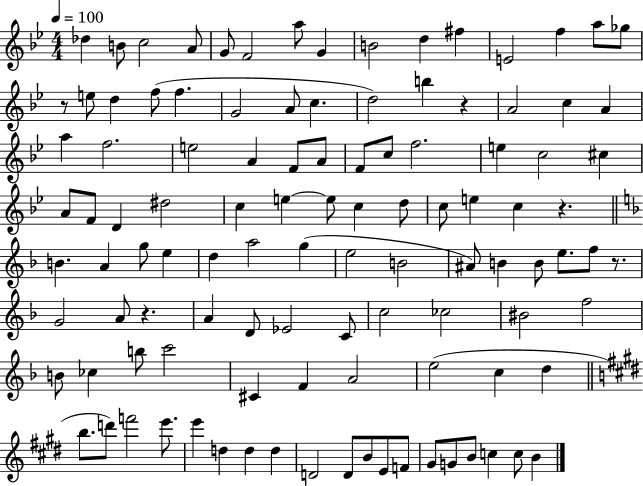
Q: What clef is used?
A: treble